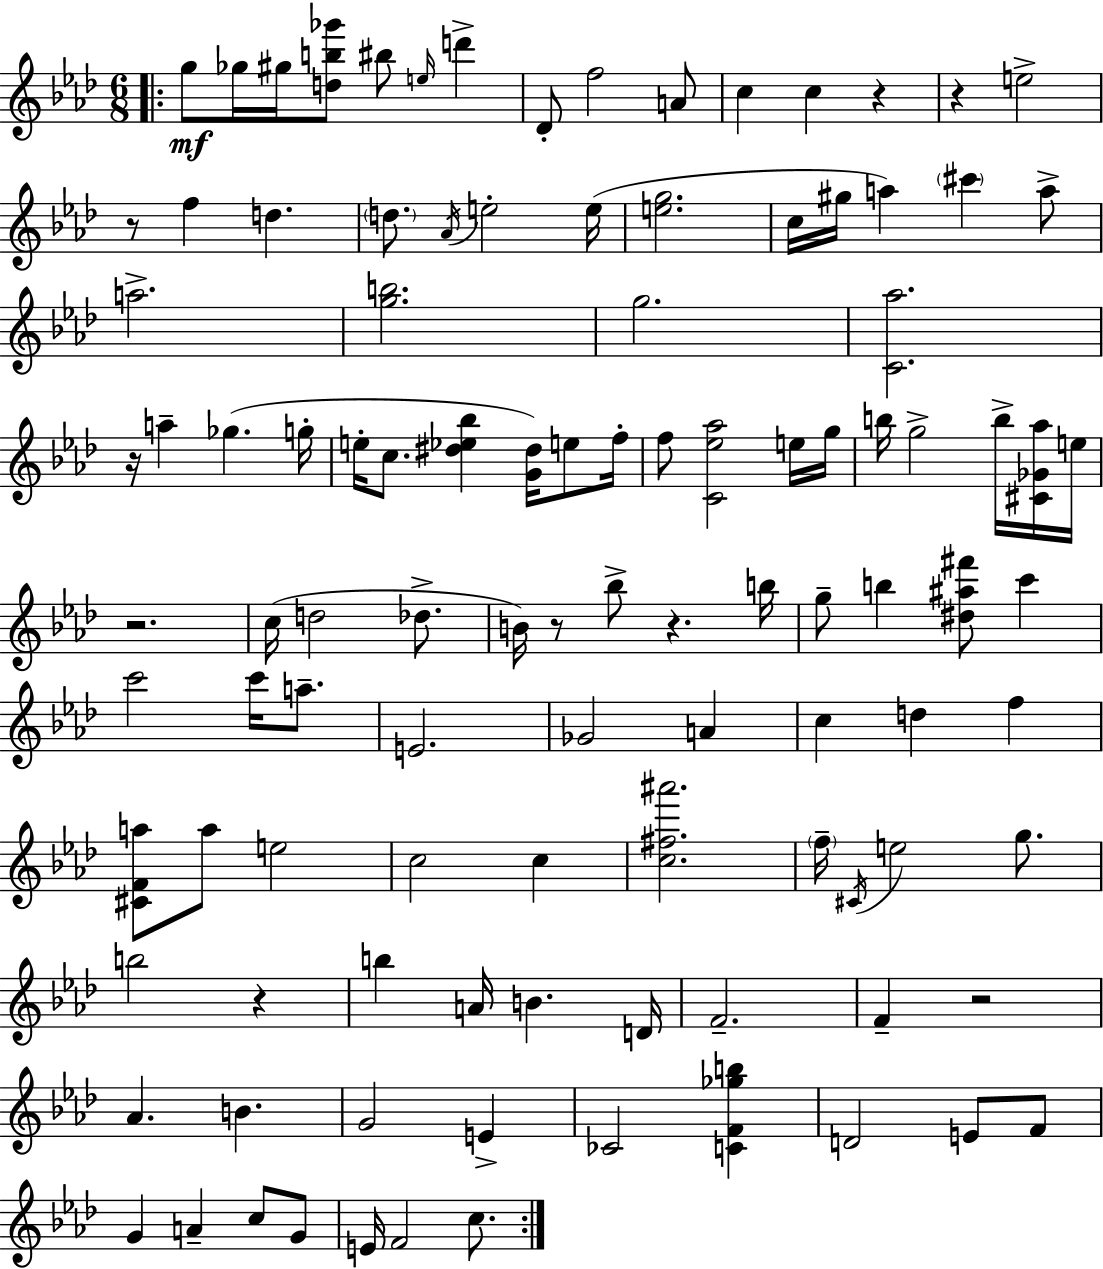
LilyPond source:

{
  \clef treble
  \numericTimeSignature
  \time 6/8
  \key f \minor
  \repeat volta 2 { \bar ".|:" g''8\mf ges''16 gis''16 <d'' b'' ges'''>8 bis''8 \grace { e''16 } d'''4-> | des'8-. f''2 a'8 | c''4 c''4 r4 | r4 e''2-> | \break r8 f''4 d''4. | \parenthesize d''8. \acciaccatura { aes'16 } e''2-. e''16( | <e'' g''>2. | c''16 gis''16 a''4) \parenthesize cis'''4 a''8-> | \break a''2.-> | <g'' b''>2. | g''2. | <c' aes''>2. | \break r16 a''4-- ges''4.( g''16-. | e''16-. c''8. <dis'' ees'' bes''>4 <g' dis''>16) e''8 f''16-. | f''8 <c' ees'' aes''>2 e''16 g''16 | b''16 g''2-> b''16-> <cis' ges' aes''>16 e''16 | \break r2. | c''16( d''2 des''8.-> | b'16) r8 bes''8-> r4. b''16 | g''8-- b''4 <dis'' ais'' fis'''>8 c'''4 | \break c'''2 c'''16 a''8.-- | e'2. | ges'2 a'4 | c''4 d''4 f''4 | \break <cis' f' a''>8 a''8 e''2 | c''2 c''4 | <c'' fis'' ais'''>2. | \parenthesize f''16-- \acciaccatura { cis'16 } e''2 g''8. | \break b''2 r4 | b''4 a'16 b'4. d'16 | f'2.-- | f'4-- r2 | \break aes'4. b'4. | g'2 e'4-> | ces'2 <c' f' ges'' b''>4 | d'2 e'8 f'8 | \break g'4 a'4-- c''8 g'8 | e'16 f'2 c''8. | }
}